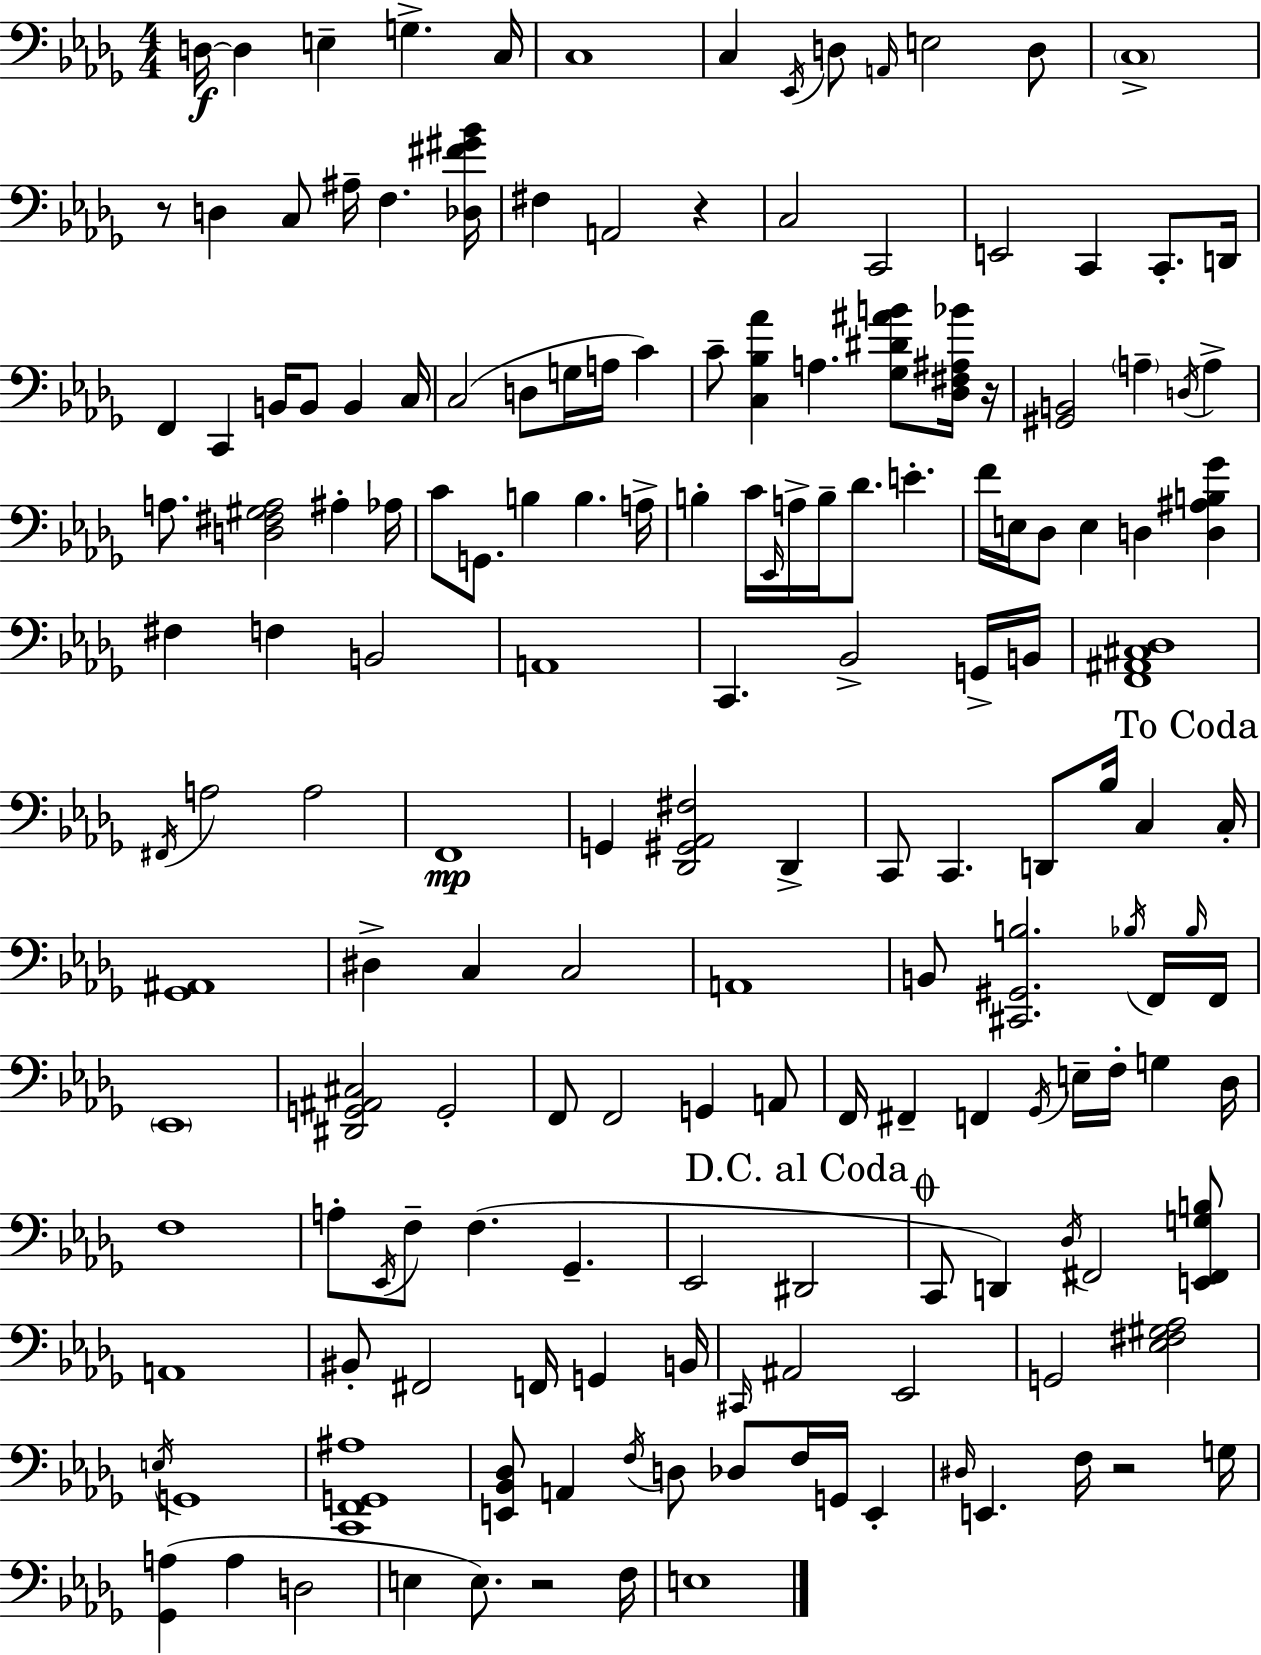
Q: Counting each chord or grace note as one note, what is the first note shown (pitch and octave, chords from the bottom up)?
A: D3